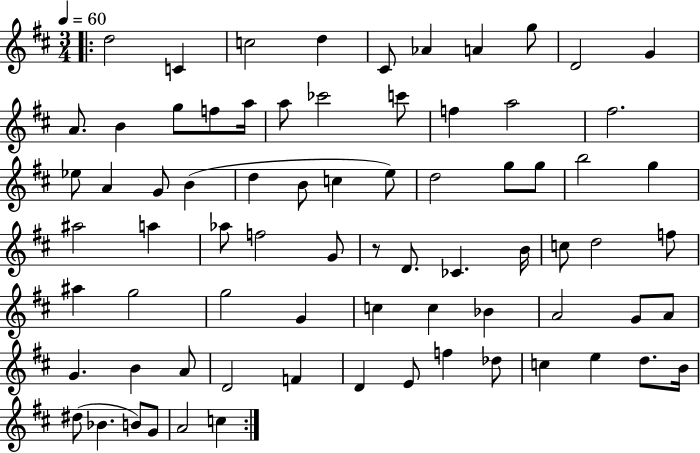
D5/h C4/q C5/h D5/q C#4/e Ab4/q A4/q G5/e D4/h G4/q A4/e. B4/q G5/e F5/e A5/s A5/e Cb6/h C6/e F5/q A5/h F#5/h. Eb5/e A4/q G4/e B4/q D5/q B4/e C5/q E5/e D5/h G5/e G5/e B5/h G5/q A#5/h A5/q Ab5/e F5/h G4/e R/e D4/e. Cb4/q. B4/s C5/e D5/h F5/e A#5/q G5/h G5/h G4/q C5/q C5/q Bb4/q A4/h G4/e A4/e G4/q. B4/q A4/e D4/h F4/q D4/q E4/e F5/q Db5/e C5/q E5/q D5/e. B4/s D#5/e Bb4/q. B4/e G4/e A4/h C5/q